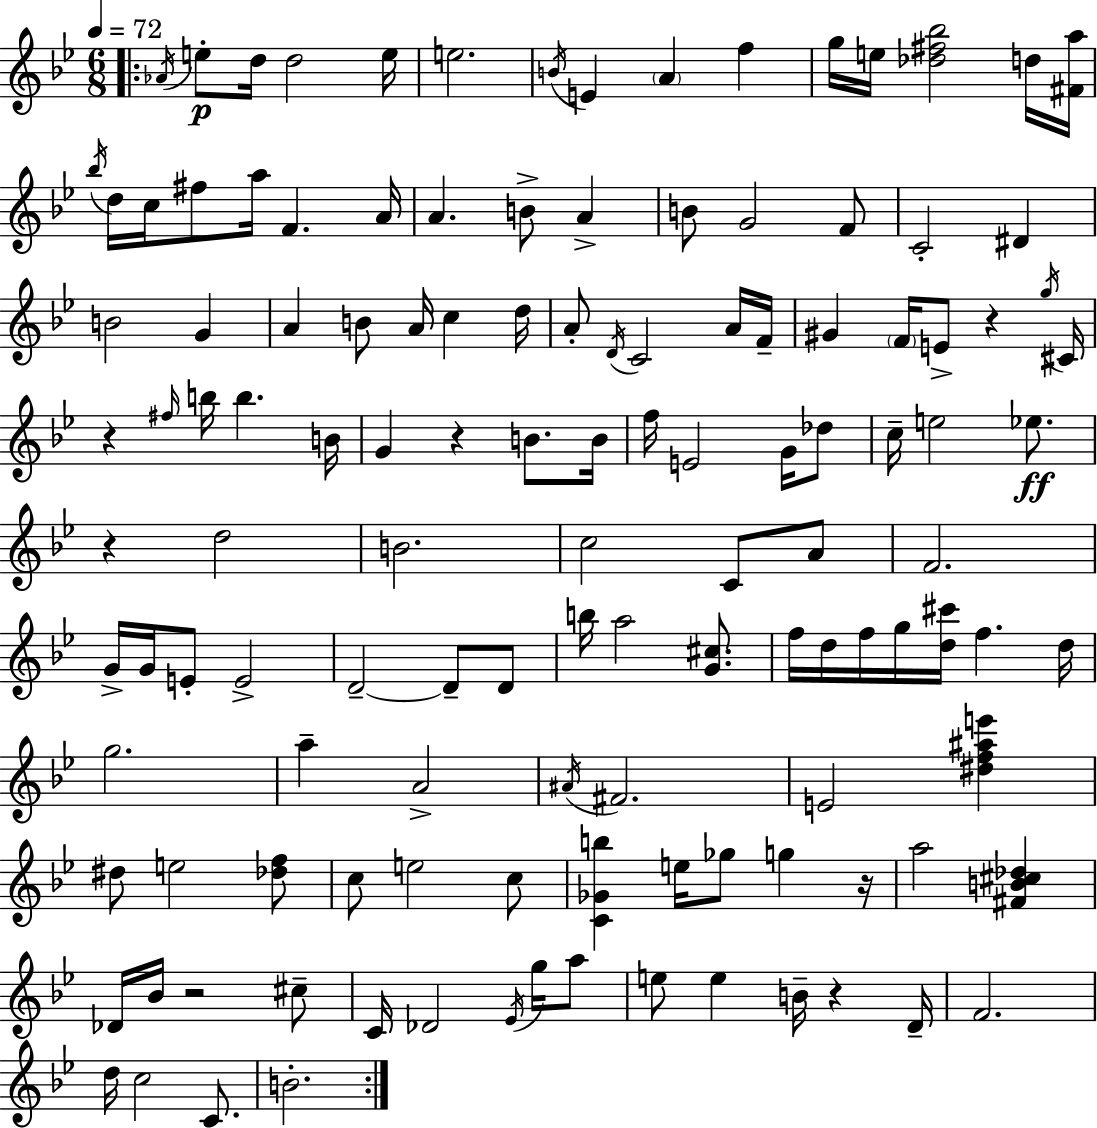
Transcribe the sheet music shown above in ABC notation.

X:1
T:
M:6/8
L:1/8
Q:1/4=72
K:Gm
|: {/_A/2} !p!.=e d/2 d4 =e/2 | =e6 | {/=B/2} =E2 A2 f2 | g/2 =e/2 [_d^fb]4 =d/2 [^Fa]/2 |
{/b/2} d/2 c/2 ^f a/2 =F3 A/2 | A3 !accent!=B !accent!A2 | =B G4 F | .C4 ^D2 |
=B4 G2 | A2 =B A/2 c2 d/2 | .A {/D/2} C4 A/2 !tenuto!F/2 | ^G2 F/2 !accent!=E z2 {/=g/2} ^C/2 |
z2 {^f/2} =b/2 =b3 =B/2 | G2 z2 =B3/2 =B/2 | f/2 =E4 G/2 _d | !tenuto!c/2 =e4 !ff!_e3/2 |
z2 d4 | =B6 | c4 C A | F6 |
!accent!G/2 G/2 .=E !accent!=E4 | !tenuto!D4- !tenuto!D D | =b/2 a4 [G^c]3/2 | f/2 d/2 f/2 g/2 [d^c']/2 f3 d/2 |
g6 | !tenuto!a2 !accent!A4 | {/^A/2} ^F6 | =E4 [^df^a=e']2 |
^d =e4 [_df] | c =e4 c | [C_G=b]2 =e/2 _g =g2 z/2 | a4 [^F=B^c_d]2 |
_D/2 B/2 z4 !tenuto!^c | C/2 _D4 {/E/2} g/2 a | =e =e2 !tenuto!=B/2 z2 !tenuto!D/2 | F6 |
d/2 c4 C3/2 | .=B6 :|